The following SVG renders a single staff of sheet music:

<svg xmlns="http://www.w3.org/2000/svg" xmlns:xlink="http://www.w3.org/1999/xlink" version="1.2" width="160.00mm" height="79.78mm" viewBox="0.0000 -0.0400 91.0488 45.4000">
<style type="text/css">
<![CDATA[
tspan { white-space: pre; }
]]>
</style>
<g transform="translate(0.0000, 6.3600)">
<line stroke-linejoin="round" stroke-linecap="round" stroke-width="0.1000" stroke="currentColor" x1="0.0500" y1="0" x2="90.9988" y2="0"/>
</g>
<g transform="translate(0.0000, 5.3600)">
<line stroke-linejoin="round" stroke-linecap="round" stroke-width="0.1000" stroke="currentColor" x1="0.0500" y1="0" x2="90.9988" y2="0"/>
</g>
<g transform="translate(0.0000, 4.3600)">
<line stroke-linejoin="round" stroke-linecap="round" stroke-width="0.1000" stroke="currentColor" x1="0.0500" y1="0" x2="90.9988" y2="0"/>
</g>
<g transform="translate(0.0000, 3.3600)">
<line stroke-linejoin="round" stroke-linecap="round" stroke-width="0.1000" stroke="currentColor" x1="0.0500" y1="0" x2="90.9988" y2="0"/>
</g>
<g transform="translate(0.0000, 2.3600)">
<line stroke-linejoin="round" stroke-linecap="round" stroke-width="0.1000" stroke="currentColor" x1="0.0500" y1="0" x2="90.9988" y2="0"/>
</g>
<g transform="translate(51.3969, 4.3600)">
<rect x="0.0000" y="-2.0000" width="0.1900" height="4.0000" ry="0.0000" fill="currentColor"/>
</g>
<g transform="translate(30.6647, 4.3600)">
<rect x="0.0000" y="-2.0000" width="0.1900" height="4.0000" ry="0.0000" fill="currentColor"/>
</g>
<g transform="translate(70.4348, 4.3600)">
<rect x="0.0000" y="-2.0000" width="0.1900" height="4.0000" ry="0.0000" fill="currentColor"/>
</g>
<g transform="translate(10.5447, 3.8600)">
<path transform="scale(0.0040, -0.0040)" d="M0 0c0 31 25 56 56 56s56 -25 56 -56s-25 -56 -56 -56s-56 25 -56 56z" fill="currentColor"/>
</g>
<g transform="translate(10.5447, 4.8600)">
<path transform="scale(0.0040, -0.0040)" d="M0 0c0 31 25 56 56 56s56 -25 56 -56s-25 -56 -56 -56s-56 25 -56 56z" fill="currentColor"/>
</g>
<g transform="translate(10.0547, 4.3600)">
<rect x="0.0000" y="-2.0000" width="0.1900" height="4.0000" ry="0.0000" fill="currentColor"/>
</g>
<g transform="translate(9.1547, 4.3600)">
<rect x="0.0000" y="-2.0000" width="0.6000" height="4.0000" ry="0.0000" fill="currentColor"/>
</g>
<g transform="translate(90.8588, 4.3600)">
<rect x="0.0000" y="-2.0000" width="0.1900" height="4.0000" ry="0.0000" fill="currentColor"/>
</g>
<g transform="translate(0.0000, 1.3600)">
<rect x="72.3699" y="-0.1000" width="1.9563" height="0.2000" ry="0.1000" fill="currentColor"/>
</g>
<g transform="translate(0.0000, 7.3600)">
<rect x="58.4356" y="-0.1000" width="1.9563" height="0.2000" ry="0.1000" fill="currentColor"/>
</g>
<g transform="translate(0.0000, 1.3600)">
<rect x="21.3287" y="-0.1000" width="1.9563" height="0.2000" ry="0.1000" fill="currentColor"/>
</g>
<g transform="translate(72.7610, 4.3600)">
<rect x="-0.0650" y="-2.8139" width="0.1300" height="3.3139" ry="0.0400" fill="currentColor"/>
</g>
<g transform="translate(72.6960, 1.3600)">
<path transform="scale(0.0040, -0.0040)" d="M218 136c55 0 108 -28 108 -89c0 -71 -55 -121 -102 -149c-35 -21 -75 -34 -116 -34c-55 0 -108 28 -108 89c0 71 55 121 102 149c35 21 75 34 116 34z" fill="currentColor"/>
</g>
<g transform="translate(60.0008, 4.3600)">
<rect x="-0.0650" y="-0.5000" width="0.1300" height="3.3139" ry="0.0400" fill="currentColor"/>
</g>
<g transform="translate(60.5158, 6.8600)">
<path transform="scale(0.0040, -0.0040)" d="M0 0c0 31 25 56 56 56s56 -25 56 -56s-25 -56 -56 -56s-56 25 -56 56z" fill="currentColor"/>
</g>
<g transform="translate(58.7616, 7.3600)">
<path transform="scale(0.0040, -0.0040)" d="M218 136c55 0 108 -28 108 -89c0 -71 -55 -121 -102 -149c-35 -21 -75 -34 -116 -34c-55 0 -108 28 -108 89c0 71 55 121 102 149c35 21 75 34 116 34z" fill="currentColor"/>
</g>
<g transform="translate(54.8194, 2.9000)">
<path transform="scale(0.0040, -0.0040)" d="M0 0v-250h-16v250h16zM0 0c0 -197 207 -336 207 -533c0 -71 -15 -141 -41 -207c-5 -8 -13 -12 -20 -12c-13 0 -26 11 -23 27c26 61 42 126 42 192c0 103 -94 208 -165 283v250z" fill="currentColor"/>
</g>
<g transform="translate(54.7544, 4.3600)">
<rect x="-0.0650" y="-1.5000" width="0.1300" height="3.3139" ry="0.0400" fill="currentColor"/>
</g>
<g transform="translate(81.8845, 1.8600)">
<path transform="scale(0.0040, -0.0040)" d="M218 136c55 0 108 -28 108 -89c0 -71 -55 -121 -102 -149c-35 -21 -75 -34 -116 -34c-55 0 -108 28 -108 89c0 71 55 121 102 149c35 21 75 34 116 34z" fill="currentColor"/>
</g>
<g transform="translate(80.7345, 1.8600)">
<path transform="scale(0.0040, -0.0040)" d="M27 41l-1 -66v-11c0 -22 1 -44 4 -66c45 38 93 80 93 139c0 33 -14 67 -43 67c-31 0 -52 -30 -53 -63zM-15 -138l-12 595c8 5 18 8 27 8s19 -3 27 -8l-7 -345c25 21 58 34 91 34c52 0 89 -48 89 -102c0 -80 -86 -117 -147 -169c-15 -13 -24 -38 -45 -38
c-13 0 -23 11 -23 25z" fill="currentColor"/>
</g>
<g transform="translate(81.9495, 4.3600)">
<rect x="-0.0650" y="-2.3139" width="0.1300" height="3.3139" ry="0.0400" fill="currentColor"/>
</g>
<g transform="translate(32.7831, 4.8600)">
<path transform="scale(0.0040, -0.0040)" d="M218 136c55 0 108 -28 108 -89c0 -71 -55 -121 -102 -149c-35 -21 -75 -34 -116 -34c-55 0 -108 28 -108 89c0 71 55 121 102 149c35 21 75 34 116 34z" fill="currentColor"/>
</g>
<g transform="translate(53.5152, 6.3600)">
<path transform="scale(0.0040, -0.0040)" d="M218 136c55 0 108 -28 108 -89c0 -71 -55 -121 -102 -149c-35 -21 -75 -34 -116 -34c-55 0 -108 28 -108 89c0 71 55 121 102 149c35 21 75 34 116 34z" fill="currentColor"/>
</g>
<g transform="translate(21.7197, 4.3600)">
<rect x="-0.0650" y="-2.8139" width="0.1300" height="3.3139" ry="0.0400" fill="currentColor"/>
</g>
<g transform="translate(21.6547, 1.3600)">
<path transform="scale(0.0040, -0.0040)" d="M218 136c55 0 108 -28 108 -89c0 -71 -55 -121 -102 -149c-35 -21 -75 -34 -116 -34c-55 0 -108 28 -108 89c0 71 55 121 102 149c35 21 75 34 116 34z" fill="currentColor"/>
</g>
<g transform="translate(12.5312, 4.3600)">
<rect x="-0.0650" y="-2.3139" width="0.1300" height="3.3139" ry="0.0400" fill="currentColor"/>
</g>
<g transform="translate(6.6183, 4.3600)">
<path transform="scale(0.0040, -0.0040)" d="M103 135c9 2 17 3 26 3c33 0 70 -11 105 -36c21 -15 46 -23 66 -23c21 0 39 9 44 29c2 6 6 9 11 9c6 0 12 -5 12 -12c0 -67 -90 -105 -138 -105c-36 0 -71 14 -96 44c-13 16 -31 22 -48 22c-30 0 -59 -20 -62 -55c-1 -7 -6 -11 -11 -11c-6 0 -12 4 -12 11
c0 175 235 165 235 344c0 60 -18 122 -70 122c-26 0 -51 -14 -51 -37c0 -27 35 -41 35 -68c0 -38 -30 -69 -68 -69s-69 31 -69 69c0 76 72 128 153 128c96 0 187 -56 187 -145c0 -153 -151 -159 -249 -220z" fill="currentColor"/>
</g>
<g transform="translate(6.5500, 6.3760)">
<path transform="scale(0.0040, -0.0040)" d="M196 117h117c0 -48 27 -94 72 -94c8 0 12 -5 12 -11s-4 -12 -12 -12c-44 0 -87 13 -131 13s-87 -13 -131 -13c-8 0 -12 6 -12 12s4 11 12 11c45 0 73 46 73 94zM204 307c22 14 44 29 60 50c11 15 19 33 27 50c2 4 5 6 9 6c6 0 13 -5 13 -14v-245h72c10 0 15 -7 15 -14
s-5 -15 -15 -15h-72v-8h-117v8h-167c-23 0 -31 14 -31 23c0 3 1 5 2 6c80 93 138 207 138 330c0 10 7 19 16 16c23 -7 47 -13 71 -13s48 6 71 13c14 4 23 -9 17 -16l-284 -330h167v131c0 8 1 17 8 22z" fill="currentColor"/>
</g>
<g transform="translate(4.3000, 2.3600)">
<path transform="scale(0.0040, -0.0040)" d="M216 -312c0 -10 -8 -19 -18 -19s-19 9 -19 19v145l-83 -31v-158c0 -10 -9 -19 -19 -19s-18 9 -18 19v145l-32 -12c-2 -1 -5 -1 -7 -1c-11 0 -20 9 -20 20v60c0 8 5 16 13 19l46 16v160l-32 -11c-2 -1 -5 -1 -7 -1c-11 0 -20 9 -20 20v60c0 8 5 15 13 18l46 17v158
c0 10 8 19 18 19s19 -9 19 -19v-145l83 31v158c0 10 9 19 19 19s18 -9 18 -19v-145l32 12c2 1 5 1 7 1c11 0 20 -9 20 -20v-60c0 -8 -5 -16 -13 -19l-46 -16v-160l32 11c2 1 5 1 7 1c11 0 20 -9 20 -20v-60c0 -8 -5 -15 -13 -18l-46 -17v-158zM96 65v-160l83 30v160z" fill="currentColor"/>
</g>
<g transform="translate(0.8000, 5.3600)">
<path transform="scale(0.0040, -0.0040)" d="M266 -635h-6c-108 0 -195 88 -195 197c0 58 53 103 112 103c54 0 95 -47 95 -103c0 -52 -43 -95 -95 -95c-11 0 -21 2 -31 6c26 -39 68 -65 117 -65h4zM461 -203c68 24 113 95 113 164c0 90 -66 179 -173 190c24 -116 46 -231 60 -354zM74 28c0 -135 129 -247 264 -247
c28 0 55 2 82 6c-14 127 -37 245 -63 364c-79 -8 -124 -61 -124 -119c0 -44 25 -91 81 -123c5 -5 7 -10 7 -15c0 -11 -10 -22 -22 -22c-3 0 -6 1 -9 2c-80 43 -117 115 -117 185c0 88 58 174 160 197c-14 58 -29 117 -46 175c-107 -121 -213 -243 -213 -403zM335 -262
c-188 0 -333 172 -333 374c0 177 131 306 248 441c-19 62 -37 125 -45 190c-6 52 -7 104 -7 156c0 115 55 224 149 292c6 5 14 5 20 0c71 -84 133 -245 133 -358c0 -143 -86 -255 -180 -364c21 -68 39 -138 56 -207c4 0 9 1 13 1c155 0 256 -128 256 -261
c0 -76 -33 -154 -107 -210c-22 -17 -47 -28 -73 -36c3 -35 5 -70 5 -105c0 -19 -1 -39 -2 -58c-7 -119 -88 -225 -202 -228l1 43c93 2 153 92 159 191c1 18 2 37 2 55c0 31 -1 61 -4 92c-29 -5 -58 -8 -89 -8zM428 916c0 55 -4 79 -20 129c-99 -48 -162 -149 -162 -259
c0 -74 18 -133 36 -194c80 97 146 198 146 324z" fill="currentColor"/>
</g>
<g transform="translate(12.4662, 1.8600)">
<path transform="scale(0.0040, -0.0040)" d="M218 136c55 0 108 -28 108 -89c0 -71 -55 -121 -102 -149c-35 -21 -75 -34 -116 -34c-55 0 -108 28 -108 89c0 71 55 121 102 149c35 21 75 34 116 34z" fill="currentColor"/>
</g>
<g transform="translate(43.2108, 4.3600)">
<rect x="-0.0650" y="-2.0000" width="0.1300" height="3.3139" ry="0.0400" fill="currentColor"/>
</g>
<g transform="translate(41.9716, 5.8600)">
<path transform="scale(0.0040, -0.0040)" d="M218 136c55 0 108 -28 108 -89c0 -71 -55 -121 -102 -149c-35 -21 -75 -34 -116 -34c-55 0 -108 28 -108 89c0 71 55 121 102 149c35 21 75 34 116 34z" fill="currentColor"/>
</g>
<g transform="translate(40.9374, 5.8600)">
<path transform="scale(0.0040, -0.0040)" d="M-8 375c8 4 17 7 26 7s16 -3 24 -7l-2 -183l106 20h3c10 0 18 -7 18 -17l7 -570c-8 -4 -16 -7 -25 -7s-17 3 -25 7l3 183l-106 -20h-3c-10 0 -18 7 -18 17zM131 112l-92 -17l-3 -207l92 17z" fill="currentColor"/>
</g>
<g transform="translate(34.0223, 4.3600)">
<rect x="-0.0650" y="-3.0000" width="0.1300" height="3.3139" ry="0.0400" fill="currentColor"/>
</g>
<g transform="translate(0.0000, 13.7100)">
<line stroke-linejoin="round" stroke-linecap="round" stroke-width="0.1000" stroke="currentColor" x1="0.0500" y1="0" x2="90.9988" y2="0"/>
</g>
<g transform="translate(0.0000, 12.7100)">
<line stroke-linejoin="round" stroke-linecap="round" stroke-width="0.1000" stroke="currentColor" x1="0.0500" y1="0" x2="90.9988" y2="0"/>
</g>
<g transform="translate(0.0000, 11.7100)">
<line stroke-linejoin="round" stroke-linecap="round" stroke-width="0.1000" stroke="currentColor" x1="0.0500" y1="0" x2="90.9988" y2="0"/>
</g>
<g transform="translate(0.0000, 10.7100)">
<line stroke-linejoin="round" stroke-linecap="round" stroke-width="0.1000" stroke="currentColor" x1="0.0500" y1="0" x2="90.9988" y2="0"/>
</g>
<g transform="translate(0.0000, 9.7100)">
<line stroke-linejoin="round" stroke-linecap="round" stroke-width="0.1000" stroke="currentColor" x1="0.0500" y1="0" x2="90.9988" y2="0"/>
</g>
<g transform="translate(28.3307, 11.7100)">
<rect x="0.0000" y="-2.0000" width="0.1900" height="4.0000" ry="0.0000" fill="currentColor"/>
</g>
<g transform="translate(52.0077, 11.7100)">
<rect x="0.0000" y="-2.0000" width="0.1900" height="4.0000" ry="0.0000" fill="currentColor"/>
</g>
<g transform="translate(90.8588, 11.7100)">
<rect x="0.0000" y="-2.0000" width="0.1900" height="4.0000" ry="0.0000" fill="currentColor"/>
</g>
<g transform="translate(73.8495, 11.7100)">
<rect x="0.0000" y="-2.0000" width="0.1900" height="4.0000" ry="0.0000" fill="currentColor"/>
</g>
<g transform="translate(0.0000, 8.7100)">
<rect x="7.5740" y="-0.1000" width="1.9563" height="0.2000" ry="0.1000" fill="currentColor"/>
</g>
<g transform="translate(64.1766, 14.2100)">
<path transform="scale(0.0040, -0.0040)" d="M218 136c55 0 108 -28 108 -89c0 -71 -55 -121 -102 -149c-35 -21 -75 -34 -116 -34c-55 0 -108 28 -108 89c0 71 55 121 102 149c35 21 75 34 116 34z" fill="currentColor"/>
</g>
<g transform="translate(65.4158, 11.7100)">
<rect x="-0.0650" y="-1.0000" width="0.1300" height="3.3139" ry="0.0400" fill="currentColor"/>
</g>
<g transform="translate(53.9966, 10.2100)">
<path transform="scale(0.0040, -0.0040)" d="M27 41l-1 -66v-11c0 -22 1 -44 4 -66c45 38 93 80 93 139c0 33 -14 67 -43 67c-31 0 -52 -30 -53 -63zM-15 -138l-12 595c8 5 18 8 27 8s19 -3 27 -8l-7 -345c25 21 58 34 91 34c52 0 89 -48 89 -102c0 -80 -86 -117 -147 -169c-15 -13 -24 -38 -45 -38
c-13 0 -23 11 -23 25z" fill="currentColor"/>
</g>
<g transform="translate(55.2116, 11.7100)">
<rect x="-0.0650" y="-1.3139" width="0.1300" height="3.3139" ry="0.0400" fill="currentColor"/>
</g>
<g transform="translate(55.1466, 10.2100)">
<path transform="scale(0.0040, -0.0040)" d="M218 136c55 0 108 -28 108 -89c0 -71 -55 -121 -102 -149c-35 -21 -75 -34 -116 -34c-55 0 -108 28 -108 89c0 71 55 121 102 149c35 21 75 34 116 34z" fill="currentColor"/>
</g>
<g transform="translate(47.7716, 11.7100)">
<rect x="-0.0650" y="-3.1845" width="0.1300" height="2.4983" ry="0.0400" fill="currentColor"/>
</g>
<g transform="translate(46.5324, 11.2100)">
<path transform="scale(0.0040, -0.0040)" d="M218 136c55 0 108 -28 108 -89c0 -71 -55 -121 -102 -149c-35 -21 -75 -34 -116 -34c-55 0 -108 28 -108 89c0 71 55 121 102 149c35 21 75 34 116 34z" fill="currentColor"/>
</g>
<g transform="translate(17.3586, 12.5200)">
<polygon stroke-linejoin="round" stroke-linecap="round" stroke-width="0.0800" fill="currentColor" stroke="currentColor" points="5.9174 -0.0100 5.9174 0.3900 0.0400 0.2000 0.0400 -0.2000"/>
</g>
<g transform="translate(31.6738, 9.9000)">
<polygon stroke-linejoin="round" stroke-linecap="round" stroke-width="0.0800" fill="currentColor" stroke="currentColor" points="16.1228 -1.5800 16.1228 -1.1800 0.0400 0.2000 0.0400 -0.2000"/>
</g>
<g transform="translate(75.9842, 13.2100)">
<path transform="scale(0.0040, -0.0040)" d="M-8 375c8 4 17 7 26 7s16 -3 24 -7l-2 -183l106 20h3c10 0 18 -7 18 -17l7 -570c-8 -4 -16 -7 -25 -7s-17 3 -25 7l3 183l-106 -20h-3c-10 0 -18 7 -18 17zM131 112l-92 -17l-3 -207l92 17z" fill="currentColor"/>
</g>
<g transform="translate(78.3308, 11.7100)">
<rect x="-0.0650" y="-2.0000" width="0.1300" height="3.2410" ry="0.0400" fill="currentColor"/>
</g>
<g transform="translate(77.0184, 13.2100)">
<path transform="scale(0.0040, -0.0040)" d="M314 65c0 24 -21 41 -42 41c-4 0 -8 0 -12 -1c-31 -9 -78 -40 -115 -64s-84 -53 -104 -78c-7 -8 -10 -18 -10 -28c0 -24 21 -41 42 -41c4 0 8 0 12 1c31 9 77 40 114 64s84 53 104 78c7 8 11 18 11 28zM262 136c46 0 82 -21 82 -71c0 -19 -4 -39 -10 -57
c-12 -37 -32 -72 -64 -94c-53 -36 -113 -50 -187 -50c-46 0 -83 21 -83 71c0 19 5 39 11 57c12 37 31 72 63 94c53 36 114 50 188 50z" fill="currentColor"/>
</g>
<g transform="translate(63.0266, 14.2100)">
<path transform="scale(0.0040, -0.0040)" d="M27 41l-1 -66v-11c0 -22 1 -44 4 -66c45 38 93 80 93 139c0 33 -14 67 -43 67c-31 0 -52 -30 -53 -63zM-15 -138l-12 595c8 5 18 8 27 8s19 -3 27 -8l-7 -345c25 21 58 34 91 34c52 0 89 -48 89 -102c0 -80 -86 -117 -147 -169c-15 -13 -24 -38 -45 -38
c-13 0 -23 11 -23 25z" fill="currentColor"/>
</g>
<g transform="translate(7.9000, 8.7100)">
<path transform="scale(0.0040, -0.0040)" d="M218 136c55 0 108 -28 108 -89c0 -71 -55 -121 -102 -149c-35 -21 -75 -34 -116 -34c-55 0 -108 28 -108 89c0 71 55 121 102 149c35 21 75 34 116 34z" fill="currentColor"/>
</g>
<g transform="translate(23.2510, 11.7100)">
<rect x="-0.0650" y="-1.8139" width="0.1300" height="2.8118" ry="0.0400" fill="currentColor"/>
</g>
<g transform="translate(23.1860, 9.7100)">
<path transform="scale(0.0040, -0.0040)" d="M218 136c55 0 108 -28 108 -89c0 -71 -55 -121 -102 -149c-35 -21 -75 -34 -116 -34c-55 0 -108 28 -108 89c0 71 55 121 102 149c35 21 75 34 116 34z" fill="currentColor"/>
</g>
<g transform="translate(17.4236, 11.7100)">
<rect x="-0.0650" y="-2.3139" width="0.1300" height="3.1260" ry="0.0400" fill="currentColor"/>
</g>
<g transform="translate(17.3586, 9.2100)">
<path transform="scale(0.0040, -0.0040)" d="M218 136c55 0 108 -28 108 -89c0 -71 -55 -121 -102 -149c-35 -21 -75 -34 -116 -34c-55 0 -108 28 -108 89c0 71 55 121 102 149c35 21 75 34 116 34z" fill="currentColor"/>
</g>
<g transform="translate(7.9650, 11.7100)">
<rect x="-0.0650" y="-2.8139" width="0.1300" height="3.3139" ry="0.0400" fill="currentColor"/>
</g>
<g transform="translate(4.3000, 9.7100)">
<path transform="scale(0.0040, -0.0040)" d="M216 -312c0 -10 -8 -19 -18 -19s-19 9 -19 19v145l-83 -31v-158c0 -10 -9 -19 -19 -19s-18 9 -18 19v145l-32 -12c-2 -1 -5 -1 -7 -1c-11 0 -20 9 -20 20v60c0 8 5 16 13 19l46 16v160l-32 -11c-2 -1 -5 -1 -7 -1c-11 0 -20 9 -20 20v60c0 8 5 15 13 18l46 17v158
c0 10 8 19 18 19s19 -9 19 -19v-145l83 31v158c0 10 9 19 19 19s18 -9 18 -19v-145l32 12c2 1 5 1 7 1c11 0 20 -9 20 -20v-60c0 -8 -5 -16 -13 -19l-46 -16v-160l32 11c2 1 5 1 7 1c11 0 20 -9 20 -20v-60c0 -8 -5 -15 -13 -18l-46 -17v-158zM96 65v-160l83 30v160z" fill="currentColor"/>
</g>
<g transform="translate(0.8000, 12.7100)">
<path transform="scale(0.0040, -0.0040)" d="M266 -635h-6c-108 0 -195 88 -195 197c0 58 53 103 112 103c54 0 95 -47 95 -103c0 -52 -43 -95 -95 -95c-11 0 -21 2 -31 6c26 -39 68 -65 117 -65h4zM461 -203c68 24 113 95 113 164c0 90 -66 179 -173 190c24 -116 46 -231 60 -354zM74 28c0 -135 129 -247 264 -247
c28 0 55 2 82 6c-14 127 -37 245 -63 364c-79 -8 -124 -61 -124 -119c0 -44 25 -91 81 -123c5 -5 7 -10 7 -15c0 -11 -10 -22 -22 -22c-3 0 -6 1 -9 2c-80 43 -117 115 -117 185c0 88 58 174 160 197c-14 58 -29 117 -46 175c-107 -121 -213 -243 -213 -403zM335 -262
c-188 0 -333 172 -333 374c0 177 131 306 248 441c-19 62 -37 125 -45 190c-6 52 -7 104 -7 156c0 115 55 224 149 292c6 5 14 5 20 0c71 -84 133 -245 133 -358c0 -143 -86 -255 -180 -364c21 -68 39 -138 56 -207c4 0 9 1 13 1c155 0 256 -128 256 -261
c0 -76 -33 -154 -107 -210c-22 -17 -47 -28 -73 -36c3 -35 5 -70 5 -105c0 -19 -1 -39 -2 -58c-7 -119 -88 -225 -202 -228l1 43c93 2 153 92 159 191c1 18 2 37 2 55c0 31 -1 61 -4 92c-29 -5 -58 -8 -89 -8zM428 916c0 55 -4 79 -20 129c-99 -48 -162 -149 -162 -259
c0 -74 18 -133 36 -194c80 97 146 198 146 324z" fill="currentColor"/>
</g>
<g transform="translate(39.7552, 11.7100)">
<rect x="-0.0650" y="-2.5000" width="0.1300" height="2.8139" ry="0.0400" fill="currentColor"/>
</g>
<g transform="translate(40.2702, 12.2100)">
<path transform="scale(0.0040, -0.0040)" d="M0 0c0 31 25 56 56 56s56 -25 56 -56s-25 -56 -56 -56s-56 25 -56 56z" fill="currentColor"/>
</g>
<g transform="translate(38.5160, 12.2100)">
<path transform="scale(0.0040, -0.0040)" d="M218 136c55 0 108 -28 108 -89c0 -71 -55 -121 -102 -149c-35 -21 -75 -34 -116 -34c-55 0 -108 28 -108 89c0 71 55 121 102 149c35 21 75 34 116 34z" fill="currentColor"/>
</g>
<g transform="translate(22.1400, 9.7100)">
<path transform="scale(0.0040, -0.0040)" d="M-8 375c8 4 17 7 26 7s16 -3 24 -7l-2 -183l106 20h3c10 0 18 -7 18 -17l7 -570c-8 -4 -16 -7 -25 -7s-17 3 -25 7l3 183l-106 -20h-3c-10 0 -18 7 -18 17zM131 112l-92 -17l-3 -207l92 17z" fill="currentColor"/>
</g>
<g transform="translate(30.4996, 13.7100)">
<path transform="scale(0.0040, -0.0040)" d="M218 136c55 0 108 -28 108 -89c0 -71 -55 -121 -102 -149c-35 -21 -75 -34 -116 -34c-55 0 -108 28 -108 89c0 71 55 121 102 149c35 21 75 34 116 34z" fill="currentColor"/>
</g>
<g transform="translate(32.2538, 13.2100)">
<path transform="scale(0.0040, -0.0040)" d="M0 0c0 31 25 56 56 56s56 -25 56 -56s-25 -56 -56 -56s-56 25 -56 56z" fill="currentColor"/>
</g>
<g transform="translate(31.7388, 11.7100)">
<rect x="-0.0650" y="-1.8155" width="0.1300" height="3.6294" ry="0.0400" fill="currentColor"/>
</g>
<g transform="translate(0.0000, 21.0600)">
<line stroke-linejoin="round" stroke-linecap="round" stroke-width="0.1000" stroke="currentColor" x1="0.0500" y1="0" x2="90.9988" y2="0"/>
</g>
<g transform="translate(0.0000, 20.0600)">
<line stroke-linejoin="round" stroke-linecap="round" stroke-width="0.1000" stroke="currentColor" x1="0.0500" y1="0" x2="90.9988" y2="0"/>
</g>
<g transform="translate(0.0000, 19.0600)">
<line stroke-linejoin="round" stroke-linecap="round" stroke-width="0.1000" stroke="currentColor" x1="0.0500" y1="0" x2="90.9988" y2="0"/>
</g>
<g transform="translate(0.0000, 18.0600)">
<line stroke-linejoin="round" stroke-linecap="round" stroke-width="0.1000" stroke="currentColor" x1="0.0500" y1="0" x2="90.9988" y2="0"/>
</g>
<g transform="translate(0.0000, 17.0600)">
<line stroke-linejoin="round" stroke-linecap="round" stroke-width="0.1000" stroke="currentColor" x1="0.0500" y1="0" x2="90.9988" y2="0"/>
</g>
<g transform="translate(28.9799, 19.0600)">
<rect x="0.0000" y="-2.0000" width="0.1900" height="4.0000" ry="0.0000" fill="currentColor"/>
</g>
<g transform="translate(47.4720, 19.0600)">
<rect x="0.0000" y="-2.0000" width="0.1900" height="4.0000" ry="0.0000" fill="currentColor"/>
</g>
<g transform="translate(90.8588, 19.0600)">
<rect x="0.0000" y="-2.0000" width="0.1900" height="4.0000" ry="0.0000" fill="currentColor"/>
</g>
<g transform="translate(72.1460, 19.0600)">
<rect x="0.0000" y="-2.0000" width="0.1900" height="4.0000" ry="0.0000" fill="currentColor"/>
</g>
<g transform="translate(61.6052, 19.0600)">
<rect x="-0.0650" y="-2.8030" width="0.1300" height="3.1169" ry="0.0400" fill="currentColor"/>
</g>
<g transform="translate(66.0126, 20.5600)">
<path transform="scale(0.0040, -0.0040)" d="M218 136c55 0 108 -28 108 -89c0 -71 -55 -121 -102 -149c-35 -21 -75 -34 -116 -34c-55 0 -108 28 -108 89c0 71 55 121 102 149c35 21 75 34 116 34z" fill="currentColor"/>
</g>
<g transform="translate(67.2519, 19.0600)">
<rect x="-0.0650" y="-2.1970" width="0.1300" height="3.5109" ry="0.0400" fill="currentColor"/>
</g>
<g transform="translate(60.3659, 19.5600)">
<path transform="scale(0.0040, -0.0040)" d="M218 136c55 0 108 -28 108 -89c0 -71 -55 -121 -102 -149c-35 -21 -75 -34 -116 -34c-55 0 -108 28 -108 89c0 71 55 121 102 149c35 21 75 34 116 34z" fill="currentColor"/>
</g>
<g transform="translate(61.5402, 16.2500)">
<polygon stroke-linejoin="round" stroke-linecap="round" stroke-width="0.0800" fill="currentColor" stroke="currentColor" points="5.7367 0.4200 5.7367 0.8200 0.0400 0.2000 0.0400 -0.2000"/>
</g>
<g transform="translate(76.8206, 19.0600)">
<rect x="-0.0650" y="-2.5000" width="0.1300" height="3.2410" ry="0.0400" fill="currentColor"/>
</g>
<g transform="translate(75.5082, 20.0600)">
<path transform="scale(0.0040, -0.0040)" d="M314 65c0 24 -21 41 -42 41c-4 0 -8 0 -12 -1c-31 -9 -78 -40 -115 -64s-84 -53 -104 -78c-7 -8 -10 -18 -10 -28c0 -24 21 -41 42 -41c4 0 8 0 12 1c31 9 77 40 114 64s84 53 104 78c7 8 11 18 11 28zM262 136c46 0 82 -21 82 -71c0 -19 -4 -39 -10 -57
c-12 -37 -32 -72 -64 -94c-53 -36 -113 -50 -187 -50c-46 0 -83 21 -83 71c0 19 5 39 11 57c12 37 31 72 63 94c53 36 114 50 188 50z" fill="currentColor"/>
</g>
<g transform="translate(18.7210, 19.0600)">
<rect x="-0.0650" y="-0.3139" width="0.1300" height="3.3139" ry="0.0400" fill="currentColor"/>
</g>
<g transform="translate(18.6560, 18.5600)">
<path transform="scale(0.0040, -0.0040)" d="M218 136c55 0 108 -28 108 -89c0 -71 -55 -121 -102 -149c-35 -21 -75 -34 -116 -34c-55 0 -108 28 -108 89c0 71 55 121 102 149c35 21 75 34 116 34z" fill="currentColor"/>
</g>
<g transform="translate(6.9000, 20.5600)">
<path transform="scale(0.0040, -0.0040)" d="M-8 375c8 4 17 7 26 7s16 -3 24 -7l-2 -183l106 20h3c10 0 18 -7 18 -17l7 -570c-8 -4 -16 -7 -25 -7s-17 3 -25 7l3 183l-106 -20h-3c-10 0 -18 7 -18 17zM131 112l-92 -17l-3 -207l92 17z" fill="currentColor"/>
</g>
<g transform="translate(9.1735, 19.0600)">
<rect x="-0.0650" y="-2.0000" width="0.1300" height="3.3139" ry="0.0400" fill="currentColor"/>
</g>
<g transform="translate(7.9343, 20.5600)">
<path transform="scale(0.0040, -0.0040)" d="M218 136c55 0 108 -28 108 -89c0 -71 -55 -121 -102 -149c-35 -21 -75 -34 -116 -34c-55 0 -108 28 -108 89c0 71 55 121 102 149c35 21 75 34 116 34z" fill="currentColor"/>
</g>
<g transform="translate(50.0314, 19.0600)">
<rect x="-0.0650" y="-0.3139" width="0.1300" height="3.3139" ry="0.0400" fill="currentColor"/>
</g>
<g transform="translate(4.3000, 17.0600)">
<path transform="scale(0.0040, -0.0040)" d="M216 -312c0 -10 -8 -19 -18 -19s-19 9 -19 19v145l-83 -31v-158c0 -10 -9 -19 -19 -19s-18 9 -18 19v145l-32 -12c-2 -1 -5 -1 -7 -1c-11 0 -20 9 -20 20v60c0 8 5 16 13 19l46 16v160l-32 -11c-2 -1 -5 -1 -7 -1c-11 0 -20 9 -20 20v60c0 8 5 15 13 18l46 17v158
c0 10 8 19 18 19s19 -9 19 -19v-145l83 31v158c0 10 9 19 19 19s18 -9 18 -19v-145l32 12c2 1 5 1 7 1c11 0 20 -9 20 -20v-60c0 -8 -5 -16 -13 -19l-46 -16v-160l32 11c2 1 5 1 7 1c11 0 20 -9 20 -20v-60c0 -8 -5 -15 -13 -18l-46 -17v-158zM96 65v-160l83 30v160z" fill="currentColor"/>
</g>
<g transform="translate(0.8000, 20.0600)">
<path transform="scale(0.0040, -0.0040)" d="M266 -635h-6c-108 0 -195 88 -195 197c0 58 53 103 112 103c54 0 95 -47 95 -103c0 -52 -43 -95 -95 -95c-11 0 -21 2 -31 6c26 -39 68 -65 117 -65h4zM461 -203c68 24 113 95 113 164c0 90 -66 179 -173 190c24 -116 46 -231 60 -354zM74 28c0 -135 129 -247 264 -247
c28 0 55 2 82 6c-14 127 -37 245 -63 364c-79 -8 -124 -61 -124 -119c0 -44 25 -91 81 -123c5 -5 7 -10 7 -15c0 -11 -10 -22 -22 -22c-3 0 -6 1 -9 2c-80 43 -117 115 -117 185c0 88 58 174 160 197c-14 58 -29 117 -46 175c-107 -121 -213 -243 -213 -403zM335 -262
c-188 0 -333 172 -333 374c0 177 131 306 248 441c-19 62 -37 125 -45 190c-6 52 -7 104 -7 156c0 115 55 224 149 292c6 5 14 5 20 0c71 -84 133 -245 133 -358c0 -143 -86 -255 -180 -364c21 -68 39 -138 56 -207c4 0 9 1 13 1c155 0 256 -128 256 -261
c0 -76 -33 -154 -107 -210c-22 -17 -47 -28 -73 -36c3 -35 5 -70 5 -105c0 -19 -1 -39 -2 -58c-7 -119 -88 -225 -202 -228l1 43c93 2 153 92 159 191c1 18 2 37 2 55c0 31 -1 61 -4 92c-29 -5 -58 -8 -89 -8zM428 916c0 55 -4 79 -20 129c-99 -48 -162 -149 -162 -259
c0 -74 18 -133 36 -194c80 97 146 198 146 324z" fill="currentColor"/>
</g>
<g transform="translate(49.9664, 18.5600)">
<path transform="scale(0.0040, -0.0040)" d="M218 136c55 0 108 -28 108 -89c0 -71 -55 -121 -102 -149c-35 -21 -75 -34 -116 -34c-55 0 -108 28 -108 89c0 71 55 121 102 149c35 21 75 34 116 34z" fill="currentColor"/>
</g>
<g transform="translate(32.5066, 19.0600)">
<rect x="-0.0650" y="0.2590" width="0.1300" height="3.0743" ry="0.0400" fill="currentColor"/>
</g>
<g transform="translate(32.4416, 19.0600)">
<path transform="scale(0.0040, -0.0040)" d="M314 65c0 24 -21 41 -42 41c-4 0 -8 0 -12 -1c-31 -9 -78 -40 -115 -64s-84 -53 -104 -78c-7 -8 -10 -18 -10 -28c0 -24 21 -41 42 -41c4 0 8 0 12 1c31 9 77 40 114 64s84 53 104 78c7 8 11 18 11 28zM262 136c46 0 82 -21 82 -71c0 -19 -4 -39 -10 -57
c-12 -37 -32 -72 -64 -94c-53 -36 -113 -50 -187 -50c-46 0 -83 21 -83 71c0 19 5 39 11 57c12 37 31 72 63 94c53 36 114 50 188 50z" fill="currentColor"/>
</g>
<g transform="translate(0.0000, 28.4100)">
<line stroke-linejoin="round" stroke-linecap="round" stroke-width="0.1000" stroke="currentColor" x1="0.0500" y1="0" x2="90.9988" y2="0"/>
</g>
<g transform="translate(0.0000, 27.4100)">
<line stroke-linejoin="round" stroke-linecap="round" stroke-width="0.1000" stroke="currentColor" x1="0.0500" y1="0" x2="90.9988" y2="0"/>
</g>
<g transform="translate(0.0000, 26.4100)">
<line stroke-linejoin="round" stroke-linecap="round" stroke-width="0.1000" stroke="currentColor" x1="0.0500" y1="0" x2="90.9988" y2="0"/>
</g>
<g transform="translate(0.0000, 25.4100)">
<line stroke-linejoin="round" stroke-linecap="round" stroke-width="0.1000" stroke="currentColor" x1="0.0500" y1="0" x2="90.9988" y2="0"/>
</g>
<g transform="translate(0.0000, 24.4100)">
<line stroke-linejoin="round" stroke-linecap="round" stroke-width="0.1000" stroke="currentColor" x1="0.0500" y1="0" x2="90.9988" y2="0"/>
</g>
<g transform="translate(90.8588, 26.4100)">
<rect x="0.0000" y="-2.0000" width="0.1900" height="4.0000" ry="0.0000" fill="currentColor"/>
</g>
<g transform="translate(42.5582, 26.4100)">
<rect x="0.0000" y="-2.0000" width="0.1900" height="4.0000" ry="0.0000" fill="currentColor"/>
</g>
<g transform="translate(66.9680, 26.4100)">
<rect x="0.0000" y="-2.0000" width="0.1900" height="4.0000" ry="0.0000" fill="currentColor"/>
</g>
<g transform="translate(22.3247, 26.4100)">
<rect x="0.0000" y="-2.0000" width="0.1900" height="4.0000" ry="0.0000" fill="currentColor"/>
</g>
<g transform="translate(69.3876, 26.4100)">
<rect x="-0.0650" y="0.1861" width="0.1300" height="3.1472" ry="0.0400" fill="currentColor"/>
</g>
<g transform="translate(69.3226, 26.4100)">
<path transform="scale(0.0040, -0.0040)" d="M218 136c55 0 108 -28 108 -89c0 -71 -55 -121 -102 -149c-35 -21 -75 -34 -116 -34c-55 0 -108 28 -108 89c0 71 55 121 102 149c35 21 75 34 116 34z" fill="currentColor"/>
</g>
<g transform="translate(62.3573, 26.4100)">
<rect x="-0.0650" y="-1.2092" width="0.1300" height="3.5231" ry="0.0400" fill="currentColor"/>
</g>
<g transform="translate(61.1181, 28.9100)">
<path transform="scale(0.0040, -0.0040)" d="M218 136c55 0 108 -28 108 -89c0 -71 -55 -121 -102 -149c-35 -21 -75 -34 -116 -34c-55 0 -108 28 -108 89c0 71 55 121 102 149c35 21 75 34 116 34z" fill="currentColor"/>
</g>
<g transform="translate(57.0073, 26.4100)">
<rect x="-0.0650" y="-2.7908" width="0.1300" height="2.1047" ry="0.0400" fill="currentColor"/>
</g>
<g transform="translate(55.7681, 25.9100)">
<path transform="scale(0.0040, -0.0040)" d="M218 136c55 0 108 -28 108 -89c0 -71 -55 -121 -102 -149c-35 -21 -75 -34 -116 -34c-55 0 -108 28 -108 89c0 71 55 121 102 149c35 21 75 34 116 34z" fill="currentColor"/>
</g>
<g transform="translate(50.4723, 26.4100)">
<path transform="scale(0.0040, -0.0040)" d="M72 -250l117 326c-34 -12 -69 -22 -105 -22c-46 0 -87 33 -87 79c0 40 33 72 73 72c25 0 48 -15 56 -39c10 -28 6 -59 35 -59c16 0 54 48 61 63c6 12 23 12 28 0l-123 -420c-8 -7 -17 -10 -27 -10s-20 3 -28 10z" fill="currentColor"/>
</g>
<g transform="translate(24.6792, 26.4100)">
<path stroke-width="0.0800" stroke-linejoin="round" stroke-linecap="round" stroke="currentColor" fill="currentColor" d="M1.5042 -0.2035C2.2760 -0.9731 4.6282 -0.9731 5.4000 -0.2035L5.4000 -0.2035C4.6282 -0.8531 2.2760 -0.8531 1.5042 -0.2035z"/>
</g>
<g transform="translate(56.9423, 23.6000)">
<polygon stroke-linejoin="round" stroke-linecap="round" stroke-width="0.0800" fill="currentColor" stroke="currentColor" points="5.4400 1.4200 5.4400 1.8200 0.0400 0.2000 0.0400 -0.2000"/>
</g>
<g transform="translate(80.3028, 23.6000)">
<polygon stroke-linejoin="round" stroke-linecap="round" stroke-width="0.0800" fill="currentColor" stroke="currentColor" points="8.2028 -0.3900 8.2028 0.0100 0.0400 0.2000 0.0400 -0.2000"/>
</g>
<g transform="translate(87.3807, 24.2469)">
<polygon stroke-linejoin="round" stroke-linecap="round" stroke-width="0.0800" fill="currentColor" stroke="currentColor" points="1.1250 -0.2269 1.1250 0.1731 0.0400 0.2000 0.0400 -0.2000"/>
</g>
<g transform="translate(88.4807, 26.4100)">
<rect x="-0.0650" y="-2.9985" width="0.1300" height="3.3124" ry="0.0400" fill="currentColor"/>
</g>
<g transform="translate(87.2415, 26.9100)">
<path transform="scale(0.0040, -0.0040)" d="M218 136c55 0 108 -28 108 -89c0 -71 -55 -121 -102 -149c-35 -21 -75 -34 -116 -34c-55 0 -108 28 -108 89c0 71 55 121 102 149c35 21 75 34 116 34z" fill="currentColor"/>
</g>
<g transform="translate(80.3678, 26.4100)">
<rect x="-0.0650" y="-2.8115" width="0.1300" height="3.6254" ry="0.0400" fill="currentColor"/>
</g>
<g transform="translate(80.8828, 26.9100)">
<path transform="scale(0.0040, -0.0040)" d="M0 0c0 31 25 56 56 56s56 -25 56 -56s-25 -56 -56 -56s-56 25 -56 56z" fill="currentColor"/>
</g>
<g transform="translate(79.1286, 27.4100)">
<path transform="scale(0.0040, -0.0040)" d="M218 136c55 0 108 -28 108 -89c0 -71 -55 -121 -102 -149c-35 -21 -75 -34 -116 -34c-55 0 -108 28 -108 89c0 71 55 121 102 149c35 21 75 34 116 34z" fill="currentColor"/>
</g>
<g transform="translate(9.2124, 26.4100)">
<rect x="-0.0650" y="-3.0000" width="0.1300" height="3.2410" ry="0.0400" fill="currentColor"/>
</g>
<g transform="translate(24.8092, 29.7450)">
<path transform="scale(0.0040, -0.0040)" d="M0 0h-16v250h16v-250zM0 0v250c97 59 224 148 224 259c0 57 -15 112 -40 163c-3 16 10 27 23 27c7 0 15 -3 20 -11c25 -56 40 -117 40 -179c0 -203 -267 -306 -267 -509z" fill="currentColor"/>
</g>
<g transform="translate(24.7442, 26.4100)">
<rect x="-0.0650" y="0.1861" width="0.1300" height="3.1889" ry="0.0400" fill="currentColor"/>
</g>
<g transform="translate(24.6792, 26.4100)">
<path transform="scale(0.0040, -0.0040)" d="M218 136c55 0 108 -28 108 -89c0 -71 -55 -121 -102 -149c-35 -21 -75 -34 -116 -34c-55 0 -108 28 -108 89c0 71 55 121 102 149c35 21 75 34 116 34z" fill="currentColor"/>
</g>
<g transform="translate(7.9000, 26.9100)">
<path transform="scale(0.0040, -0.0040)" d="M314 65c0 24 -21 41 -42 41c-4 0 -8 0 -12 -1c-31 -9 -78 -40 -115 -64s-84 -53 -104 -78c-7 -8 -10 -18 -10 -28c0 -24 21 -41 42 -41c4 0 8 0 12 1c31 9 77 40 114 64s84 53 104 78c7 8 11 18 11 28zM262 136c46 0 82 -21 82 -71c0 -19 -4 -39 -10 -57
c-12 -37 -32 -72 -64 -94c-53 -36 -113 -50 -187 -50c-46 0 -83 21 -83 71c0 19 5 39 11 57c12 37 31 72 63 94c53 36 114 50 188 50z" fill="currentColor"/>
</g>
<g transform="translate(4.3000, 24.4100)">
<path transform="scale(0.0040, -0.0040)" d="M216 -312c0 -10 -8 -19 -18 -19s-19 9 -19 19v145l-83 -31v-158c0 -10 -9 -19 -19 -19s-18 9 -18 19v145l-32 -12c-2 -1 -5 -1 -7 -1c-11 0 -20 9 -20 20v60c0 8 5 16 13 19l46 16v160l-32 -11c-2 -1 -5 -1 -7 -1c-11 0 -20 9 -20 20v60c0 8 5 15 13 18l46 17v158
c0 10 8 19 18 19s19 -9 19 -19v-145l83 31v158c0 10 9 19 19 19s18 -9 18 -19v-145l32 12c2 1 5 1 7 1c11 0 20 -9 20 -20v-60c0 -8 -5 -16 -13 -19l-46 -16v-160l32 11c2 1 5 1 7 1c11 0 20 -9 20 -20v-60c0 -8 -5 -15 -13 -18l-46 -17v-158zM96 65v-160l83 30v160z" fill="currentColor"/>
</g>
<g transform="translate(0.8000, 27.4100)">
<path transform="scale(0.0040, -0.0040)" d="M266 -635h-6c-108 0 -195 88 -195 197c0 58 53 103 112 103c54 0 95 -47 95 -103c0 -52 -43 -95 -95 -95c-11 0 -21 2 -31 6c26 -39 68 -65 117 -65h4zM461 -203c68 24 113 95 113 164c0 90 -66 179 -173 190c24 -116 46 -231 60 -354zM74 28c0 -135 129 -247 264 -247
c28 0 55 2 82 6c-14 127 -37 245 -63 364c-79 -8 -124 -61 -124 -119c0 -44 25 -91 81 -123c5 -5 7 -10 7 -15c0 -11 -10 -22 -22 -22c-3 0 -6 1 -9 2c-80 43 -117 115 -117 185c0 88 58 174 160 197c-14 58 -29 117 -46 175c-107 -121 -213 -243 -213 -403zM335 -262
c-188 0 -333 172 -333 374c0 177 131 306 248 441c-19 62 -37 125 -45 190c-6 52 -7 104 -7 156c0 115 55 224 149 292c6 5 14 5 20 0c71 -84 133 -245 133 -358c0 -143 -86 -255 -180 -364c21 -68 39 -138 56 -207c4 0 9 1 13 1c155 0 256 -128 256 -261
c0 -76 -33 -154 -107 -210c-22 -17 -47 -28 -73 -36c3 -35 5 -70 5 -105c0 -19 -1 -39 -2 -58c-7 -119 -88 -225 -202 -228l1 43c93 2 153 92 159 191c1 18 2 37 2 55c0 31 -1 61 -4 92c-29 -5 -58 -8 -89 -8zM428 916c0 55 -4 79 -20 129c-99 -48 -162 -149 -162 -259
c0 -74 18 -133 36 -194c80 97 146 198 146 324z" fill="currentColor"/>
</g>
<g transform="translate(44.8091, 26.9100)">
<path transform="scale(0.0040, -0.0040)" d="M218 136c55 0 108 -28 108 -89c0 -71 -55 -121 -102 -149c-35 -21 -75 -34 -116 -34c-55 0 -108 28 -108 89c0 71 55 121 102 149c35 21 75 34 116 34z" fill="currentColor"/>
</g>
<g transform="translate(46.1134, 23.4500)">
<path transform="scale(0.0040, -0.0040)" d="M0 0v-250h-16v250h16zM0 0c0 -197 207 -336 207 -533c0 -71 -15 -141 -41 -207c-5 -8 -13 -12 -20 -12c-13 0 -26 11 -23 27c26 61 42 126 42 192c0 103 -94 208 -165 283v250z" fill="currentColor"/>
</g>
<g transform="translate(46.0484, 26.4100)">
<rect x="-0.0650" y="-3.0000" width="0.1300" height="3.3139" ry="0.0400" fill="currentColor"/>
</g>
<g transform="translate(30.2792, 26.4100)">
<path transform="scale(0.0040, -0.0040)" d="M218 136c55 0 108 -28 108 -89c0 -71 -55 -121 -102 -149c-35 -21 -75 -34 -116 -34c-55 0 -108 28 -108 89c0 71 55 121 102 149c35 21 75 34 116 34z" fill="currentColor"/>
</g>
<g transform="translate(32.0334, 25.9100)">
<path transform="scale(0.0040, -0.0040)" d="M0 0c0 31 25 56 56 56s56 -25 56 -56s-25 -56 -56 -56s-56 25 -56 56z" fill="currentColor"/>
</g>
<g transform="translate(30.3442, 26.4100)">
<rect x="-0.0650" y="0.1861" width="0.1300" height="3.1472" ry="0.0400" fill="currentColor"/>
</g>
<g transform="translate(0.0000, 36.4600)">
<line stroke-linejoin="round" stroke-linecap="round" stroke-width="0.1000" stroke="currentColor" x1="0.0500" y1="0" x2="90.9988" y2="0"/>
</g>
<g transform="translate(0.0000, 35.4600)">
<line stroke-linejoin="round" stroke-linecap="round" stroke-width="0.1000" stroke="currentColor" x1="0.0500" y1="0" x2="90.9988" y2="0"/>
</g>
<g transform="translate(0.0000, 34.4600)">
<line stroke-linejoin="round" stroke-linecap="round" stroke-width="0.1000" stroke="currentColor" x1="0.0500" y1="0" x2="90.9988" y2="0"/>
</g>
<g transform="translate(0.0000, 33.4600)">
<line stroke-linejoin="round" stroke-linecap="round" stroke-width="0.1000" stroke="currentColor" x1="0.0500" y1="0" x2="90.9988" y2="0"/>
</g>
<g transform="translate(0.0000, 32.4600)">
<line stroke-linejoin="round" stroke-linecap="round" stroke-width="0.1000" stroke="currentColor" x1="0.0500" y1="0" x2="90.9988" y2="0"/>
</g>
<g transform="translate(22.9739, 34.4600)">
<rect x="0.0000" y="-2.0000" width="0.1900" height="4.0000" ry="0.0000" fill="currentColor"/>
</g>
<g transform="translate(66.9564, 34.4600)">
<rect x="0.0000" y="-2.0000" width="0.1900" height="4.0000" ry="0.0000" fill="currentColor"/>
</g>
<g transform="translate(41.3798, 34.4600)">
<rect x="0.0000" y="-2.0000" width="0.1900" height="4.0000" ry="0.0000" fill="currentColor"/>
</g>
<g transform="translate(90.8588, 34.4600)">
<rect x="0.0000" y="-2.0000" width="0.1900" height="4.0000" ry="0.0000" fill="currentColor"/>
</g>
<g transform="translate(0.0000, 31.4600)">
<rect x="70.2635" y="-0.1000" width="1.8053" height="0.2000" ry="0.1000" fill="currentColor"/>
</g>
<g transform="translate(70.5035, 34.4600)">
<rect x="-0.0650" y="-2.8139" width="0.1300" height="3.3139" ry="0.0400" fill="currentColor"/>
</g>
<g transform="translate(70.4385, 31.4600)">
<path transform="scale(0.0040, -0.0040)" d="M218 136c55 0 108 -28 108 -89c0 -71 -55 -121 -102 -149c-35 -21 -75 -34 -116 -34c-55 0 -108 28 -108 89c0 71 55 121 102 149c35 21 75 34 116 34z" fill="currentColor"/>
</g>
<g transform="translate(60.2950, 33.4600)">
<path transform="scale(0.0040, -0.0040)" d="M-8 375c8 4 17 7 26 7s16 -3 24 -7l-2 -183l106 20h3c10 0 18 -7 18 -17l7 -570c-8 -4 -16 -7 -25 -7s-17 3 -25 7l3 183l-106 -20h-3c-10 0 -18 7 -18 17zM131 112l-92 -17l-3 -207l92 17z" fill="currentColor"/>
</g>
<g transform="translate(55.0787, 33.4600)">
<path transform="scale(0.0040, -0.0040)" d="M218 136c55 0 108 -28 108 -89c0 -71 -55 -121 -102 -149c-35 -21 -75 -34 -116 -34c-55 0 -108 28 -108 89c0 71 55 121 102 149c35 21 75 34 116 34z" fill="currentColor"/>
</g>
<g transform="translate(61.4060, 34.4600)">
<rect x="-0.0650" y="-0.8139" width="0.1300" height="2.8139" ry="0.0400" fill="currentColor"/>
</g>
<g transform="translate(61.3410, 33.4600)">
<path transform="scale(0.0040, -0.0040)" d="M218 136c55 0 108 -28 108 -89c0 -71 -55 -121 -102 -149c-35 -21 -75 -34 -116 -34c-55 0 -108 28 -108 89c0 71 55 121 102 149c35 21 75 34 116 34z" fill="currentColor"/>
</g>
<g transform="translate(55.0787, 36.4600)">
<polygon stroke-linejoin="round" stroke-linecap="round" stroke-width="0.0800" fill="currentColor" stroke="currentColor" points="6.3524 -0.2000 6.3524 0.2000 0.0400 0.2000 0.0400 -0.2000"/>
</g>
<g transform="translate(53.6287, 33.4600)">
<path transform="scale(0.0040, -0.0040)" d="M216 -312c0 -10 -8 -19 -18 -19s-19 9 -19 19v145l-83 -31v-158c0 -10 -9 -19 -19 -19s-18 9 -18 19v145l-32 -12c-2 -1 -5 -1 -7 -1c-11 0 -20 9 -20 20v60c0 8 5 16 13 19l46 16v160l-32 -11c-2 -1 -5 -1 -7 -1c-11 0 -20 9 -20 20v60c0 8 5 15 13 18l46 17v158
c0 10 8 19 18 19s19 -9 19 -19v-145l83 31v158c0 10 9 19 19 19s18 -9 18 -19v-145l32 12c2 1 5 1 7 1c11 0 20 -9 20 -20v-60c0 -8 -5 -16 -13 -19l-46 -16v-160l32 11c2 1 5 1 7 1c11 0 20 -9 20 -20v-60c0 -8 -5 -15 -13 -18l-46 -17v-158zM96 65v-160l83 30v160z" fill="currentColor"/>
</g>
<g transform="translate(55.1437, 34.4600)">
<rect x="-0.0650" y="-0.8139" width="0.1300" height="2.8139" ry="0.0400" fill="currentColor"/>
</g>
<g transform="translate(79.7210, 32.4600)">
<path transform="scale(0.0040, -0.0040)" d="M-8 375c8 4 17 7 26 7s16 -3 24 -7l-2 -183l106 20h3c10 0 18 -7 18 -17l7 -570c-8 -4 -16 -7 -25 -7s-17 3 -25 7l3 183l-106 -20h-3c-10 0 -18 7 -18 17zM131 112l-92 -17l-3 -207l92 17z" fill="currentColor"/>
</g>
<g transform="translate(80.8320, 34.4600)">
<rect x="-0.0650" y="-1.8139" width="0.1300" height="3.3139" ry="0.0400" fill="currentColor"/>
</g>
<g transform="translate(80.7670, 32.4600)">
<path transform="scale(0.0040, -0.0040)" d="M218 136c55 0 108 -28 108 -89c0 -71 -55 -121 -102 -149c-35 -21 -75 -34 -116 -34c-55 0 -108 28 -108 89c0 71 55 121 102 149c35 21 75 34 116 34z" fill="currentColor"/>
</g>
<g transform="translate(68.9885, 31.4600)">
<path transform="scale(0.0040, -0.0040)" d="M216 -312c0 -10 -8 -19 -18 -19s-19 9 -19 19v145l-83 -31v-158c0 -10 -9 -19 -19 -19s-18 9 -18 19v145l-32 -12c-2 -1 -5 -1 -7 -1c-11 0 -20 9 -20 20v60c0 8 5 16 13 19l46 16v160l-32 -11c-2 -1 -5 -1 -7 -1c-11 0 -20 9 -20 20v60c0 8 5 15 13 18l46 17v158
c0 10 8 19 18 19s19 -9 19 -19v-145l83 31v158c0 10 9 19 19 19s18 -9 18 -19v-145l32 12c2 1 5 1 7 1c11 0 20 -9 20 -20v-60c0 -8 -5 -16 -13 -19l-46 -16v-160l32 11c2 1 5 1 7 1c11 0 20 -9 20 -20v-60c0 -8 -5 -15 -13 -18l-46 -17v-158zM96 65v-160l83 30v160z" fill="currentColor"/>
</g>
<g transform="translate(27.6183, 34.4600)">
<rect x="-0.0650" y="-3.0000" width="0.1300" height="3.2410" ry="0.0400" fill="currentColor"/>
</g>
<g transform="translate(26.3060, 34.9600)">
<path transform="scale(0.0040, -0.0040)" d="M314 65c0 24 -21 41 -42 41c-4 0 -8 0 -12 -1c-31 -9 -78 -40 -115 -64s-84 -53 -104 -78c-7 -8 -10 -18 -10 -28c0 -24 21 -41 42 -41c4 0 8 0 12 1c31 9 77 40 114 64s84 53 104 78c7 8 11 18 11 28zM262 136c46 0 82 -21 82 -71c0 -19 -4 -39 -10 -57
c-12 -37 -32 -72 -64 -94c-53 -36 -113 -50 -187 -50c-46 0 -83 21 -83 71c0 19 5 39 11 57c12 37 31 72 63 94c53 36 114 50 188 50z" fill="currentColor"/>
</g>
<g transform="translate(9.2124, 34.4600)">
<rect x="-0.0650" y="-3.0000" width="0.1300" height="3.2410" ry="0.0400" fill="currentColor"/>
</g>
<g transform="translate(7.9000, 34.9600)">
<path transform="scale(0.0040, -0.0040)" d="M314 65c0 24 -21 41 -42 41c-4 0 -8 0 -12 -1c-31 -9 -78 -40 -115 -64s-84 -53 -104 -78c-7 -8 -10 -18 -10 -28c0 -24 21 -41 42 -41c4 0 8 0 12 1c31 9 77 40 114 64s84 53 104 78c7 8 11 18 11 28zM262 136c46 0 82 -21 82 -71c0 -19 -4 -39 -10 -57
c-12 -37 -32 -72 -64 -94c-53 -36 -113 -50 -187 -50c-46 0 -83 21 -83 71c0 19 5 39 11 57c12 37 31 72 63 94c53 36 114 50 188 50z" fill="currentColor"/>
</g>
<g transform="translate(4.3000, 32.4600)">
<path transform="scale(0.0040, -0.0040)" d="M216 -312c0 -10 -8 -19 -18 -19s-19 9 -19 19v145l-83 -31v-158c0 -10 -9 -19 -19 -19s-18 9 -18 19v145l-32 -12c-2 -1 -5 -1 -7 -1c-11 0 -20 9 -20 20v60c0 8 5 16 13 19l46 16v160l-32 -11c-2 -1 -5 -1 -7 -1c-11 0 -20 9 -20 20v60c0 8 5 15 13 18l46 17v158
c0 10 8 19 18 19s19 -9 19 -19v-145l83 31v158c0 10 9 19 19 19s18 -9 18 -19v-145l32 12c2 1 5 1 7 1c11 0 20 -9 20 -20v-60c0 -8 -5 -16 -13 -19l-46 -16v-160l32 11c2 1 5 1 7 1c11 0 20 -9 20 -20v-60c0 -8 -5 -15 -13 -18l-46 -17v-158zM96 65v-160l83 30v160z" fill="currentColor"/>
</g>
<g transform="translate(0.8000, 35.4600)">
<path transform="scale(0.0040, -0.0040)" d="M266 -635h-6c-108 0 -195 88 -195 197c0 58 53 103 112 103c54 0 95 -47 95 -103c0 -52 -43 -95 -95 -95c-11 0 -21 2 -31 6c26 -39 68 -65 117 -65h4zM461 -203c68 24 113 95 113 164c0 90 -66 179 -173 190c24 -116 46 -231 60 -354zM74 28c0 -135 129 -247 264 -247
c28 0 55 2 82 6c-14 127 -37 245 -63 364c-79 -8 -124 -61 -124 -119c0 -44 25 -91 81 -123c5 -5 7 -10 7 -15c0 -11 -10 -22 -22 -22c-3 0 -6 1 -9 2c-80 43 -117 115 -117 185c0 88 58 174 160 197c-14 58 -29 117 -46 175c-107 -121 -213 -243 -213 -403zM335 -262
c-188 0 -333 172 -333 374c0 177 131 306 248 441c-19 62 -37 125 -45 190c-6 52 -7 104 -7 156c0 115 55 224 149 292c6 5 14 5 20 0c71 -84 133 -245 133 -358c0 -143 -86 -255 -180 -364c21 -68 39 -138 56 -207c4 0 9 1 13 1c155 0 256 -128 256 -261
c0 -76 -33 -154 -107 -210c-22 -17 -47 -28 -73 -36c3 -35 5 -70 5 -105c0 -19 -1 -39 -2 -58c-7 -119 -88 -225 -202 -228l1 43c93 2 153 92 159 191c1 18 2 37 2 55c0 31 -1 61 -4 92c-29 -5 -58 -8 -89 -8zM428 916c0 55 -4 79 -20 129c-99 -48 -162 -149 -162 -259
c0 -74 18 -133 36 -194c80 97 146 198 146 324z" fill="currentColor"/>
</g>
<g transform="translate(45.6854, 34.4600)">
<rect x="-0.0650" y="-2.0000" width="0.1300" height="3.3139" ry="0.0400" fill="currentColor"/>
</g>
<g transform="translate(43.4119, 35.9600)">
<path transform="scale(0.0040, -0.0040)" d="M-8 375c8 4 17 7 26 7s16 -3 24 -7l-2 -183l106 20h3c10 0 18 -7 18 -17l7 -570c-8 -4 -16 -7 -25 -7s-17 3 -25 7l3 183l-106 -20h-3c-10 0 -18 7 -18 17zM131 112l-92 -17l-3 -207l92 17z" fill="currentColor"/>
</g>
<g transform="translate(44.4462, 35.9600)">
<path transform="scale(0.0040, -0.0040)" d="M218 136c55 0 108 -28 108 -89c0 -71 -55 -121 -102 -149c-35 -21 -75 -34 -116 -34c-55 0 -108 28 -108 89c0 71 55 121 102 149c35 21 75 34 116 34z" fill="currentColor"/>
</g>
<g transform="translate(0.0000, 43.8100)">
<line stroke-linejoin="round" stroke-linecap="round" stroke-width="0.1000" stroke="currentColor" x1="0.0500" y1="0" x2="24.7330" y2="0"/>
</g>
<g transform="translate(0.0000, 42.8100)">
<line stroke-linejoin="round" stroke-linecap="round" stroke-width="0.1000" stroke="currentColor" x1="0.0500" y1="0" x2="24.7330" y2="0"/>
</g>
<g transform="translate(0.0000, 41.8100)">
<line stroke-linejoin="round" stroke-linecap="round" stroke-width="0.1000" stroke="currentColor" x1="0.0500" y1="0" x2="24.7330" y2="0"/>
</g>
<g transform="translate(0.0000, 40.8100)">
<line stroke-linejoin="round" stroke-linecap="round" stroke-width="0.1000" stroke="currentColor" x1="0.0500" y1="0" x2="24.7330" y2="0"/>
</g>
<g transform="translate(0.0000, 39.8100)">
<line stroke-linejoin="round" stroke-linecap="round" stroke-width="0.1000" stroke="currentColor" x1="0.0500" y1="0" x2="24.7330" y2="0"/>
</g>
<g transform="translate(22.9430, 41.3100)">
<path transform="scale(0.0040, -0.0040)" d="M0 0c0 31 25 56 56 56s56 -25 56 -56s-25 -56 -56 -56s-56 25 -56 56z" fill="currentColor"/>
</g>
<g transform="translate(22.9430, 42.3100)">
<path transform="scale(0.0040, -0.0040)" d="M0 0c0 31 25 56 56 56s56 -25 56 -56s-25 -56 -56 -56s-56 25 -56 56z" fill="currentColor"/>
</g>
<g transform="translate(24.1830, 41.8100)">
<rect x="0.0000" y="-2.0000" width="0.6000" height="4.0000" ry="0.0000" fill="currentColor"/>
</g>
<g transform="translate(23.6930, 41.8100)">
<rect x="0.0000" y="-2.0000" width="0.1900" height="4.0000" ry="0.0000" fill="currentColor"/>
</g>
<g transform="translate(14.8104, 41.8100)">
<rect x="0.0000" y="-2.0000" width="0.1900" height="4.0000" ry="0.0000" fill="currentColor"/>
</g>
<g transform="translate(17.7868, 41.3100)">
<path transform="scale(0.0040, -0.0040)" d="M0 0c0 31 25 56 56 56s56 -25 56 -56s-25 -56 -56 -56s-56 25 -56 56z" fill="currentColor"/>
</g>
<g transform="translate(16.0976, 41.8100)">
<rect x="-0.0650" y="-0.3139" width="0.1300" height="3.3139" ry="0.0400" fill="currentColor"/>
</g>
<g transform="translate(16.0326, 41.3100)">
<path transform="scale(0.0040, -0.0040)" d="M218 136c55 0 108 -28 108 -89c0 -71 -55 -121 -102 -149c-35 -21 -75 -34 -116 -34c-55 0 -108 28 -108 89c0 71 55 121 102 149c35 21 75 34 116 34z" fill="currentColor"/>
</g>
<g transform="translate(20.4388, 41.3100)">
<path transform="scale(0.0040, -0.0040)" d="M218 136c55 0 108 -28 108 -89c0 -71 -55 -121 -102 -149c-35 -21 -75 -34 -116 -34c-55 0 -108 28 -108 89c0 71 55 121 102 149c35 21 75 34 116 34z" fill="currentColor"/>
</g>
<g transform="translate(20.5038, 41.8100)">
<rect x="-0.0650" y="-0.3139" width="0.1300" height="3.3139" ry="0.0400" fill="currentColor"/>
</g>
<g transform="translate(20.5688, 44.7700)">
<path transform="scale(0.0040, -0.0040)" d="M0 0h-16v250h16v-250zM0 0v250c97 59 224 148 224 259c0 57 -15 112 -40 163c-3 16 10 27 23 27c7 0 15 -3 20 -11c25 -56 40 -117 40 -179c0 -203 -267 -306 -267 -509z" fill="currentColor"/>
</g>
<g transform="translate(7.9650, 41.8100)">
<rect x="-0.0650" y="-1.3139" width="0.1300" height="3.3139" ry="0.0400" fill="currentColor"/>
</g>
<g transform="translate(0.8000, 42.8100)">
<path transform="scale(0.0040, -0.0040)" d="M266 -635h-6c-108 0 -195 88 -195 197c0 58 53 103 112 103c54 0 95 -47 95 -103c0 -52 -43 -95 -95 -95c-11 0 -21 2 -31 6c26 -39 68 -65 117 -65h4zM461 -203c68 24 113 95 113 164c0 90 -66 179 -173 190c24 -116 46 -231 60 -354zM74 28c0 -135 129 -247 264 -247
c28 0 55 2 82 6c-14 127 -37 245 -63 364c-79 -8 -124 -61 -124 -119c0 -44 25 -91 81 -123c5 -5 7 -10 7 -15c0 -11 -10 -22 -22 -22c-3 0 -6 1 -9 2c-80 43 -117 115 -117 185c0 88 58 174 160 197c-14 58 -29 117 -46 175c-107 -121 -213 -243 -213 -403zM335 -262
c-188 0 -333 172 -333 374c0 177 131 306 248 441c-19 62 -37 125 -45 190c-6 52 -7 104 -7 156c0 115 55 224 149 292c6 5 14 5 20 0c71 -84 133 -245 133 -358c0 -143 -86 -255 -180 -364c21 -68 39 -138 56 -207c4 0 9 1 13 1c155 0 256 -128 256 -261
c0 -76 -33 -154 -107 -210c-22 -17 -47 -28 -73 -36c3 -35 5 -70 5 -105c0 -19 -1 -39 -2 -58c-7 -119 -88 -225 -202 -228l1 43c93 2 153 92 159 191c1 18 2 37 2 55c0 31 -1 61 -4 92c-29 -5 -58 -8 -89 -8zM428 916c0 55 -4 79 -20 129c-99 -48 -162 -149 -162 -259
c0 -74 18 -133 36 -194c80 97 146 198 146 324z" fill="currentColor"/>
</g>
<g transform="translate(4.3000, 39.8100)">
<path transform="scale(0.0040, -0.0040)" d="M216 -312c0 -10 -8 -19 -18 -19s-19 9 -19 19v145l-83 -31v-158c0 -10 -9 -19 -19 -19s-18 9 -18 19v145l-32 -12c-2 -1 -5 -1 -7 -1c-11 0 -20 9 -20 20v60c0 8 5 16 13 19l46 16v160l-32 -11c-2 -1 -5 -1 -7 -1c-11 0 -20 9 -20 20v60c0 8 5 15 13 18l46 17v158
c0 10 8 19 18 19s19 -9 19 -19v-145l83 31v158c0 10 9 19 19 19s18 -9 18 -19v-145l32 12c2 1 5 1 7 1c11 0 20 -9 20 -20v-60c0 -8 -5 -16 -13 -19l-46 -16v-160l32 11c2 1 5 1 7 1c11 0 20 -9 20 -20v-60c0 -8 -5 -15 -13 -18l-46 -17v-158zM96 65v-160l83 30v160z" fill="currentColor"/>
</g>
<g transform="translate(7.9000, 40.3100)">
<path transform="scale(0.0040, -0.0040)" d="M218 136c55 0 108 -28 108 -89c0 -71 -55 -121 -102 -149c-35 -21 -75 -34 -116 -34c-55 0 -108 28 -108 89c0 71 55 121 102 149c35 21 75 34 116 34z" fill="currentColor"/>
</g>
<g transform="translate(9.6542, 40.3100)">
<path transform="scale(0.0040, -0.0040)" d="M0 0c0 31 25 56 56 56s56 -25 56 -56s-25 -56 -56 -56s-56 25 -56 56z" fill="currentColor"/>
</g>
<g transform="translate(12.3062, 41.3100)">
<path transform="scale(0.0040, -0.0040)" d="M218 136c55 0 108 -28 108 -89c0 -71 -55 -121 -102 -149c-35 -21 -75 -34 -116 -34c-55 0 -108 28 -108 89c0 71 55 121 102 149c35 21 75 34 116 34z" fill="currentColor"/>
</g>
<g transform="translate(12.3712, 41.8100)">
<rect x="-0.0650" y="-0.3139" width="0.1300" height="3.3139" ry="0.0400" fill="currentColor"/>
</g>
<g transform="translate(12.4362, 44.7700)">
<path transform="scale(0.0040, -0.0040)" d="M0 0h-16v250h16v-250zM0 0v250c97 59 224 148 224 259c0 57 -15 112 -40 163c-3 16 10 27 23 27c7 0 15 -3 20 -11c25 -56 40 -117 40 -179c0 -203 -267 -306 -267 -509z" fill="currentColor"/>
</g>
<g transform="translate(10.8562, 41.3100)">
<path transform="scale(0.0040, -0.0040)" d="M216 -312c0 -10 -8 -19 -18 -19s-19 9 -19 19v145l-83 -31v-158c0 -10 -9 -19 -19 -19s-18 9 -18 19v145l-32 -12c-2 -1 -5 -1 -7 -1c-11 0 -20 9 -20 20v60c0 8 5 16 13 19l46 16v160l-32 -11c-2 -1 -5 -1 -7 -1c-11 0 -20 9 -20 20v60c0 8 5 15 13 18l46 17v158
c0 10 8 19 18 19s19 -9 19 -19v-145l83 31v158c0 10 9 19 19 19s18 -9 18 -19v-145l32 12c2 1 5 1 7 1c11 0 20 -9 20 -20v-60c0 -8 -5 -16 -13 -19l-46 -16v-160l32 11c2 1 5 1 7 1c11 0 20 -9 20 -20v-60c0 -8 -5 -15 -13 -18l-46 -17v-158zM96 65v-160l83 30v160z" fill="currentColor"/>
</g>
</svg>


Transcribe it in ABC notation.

X:1
T:
M:2/4
L:1/8
K:G
|: g2 a2 | A2 =F2 | E C3 | a2 _g2 |
a2 g =f | E3/2 A3/2 c | _e2 _D2 | =F4 |
=F2 c2 | B4 | c2 A F | G4 |
A4 | B- B3 | A z c D | B2 G3/2 A/2 |
A4 | A4 | =F2 ^d =d | ^a2 =f2 |
e3 ^c | c3 c :|